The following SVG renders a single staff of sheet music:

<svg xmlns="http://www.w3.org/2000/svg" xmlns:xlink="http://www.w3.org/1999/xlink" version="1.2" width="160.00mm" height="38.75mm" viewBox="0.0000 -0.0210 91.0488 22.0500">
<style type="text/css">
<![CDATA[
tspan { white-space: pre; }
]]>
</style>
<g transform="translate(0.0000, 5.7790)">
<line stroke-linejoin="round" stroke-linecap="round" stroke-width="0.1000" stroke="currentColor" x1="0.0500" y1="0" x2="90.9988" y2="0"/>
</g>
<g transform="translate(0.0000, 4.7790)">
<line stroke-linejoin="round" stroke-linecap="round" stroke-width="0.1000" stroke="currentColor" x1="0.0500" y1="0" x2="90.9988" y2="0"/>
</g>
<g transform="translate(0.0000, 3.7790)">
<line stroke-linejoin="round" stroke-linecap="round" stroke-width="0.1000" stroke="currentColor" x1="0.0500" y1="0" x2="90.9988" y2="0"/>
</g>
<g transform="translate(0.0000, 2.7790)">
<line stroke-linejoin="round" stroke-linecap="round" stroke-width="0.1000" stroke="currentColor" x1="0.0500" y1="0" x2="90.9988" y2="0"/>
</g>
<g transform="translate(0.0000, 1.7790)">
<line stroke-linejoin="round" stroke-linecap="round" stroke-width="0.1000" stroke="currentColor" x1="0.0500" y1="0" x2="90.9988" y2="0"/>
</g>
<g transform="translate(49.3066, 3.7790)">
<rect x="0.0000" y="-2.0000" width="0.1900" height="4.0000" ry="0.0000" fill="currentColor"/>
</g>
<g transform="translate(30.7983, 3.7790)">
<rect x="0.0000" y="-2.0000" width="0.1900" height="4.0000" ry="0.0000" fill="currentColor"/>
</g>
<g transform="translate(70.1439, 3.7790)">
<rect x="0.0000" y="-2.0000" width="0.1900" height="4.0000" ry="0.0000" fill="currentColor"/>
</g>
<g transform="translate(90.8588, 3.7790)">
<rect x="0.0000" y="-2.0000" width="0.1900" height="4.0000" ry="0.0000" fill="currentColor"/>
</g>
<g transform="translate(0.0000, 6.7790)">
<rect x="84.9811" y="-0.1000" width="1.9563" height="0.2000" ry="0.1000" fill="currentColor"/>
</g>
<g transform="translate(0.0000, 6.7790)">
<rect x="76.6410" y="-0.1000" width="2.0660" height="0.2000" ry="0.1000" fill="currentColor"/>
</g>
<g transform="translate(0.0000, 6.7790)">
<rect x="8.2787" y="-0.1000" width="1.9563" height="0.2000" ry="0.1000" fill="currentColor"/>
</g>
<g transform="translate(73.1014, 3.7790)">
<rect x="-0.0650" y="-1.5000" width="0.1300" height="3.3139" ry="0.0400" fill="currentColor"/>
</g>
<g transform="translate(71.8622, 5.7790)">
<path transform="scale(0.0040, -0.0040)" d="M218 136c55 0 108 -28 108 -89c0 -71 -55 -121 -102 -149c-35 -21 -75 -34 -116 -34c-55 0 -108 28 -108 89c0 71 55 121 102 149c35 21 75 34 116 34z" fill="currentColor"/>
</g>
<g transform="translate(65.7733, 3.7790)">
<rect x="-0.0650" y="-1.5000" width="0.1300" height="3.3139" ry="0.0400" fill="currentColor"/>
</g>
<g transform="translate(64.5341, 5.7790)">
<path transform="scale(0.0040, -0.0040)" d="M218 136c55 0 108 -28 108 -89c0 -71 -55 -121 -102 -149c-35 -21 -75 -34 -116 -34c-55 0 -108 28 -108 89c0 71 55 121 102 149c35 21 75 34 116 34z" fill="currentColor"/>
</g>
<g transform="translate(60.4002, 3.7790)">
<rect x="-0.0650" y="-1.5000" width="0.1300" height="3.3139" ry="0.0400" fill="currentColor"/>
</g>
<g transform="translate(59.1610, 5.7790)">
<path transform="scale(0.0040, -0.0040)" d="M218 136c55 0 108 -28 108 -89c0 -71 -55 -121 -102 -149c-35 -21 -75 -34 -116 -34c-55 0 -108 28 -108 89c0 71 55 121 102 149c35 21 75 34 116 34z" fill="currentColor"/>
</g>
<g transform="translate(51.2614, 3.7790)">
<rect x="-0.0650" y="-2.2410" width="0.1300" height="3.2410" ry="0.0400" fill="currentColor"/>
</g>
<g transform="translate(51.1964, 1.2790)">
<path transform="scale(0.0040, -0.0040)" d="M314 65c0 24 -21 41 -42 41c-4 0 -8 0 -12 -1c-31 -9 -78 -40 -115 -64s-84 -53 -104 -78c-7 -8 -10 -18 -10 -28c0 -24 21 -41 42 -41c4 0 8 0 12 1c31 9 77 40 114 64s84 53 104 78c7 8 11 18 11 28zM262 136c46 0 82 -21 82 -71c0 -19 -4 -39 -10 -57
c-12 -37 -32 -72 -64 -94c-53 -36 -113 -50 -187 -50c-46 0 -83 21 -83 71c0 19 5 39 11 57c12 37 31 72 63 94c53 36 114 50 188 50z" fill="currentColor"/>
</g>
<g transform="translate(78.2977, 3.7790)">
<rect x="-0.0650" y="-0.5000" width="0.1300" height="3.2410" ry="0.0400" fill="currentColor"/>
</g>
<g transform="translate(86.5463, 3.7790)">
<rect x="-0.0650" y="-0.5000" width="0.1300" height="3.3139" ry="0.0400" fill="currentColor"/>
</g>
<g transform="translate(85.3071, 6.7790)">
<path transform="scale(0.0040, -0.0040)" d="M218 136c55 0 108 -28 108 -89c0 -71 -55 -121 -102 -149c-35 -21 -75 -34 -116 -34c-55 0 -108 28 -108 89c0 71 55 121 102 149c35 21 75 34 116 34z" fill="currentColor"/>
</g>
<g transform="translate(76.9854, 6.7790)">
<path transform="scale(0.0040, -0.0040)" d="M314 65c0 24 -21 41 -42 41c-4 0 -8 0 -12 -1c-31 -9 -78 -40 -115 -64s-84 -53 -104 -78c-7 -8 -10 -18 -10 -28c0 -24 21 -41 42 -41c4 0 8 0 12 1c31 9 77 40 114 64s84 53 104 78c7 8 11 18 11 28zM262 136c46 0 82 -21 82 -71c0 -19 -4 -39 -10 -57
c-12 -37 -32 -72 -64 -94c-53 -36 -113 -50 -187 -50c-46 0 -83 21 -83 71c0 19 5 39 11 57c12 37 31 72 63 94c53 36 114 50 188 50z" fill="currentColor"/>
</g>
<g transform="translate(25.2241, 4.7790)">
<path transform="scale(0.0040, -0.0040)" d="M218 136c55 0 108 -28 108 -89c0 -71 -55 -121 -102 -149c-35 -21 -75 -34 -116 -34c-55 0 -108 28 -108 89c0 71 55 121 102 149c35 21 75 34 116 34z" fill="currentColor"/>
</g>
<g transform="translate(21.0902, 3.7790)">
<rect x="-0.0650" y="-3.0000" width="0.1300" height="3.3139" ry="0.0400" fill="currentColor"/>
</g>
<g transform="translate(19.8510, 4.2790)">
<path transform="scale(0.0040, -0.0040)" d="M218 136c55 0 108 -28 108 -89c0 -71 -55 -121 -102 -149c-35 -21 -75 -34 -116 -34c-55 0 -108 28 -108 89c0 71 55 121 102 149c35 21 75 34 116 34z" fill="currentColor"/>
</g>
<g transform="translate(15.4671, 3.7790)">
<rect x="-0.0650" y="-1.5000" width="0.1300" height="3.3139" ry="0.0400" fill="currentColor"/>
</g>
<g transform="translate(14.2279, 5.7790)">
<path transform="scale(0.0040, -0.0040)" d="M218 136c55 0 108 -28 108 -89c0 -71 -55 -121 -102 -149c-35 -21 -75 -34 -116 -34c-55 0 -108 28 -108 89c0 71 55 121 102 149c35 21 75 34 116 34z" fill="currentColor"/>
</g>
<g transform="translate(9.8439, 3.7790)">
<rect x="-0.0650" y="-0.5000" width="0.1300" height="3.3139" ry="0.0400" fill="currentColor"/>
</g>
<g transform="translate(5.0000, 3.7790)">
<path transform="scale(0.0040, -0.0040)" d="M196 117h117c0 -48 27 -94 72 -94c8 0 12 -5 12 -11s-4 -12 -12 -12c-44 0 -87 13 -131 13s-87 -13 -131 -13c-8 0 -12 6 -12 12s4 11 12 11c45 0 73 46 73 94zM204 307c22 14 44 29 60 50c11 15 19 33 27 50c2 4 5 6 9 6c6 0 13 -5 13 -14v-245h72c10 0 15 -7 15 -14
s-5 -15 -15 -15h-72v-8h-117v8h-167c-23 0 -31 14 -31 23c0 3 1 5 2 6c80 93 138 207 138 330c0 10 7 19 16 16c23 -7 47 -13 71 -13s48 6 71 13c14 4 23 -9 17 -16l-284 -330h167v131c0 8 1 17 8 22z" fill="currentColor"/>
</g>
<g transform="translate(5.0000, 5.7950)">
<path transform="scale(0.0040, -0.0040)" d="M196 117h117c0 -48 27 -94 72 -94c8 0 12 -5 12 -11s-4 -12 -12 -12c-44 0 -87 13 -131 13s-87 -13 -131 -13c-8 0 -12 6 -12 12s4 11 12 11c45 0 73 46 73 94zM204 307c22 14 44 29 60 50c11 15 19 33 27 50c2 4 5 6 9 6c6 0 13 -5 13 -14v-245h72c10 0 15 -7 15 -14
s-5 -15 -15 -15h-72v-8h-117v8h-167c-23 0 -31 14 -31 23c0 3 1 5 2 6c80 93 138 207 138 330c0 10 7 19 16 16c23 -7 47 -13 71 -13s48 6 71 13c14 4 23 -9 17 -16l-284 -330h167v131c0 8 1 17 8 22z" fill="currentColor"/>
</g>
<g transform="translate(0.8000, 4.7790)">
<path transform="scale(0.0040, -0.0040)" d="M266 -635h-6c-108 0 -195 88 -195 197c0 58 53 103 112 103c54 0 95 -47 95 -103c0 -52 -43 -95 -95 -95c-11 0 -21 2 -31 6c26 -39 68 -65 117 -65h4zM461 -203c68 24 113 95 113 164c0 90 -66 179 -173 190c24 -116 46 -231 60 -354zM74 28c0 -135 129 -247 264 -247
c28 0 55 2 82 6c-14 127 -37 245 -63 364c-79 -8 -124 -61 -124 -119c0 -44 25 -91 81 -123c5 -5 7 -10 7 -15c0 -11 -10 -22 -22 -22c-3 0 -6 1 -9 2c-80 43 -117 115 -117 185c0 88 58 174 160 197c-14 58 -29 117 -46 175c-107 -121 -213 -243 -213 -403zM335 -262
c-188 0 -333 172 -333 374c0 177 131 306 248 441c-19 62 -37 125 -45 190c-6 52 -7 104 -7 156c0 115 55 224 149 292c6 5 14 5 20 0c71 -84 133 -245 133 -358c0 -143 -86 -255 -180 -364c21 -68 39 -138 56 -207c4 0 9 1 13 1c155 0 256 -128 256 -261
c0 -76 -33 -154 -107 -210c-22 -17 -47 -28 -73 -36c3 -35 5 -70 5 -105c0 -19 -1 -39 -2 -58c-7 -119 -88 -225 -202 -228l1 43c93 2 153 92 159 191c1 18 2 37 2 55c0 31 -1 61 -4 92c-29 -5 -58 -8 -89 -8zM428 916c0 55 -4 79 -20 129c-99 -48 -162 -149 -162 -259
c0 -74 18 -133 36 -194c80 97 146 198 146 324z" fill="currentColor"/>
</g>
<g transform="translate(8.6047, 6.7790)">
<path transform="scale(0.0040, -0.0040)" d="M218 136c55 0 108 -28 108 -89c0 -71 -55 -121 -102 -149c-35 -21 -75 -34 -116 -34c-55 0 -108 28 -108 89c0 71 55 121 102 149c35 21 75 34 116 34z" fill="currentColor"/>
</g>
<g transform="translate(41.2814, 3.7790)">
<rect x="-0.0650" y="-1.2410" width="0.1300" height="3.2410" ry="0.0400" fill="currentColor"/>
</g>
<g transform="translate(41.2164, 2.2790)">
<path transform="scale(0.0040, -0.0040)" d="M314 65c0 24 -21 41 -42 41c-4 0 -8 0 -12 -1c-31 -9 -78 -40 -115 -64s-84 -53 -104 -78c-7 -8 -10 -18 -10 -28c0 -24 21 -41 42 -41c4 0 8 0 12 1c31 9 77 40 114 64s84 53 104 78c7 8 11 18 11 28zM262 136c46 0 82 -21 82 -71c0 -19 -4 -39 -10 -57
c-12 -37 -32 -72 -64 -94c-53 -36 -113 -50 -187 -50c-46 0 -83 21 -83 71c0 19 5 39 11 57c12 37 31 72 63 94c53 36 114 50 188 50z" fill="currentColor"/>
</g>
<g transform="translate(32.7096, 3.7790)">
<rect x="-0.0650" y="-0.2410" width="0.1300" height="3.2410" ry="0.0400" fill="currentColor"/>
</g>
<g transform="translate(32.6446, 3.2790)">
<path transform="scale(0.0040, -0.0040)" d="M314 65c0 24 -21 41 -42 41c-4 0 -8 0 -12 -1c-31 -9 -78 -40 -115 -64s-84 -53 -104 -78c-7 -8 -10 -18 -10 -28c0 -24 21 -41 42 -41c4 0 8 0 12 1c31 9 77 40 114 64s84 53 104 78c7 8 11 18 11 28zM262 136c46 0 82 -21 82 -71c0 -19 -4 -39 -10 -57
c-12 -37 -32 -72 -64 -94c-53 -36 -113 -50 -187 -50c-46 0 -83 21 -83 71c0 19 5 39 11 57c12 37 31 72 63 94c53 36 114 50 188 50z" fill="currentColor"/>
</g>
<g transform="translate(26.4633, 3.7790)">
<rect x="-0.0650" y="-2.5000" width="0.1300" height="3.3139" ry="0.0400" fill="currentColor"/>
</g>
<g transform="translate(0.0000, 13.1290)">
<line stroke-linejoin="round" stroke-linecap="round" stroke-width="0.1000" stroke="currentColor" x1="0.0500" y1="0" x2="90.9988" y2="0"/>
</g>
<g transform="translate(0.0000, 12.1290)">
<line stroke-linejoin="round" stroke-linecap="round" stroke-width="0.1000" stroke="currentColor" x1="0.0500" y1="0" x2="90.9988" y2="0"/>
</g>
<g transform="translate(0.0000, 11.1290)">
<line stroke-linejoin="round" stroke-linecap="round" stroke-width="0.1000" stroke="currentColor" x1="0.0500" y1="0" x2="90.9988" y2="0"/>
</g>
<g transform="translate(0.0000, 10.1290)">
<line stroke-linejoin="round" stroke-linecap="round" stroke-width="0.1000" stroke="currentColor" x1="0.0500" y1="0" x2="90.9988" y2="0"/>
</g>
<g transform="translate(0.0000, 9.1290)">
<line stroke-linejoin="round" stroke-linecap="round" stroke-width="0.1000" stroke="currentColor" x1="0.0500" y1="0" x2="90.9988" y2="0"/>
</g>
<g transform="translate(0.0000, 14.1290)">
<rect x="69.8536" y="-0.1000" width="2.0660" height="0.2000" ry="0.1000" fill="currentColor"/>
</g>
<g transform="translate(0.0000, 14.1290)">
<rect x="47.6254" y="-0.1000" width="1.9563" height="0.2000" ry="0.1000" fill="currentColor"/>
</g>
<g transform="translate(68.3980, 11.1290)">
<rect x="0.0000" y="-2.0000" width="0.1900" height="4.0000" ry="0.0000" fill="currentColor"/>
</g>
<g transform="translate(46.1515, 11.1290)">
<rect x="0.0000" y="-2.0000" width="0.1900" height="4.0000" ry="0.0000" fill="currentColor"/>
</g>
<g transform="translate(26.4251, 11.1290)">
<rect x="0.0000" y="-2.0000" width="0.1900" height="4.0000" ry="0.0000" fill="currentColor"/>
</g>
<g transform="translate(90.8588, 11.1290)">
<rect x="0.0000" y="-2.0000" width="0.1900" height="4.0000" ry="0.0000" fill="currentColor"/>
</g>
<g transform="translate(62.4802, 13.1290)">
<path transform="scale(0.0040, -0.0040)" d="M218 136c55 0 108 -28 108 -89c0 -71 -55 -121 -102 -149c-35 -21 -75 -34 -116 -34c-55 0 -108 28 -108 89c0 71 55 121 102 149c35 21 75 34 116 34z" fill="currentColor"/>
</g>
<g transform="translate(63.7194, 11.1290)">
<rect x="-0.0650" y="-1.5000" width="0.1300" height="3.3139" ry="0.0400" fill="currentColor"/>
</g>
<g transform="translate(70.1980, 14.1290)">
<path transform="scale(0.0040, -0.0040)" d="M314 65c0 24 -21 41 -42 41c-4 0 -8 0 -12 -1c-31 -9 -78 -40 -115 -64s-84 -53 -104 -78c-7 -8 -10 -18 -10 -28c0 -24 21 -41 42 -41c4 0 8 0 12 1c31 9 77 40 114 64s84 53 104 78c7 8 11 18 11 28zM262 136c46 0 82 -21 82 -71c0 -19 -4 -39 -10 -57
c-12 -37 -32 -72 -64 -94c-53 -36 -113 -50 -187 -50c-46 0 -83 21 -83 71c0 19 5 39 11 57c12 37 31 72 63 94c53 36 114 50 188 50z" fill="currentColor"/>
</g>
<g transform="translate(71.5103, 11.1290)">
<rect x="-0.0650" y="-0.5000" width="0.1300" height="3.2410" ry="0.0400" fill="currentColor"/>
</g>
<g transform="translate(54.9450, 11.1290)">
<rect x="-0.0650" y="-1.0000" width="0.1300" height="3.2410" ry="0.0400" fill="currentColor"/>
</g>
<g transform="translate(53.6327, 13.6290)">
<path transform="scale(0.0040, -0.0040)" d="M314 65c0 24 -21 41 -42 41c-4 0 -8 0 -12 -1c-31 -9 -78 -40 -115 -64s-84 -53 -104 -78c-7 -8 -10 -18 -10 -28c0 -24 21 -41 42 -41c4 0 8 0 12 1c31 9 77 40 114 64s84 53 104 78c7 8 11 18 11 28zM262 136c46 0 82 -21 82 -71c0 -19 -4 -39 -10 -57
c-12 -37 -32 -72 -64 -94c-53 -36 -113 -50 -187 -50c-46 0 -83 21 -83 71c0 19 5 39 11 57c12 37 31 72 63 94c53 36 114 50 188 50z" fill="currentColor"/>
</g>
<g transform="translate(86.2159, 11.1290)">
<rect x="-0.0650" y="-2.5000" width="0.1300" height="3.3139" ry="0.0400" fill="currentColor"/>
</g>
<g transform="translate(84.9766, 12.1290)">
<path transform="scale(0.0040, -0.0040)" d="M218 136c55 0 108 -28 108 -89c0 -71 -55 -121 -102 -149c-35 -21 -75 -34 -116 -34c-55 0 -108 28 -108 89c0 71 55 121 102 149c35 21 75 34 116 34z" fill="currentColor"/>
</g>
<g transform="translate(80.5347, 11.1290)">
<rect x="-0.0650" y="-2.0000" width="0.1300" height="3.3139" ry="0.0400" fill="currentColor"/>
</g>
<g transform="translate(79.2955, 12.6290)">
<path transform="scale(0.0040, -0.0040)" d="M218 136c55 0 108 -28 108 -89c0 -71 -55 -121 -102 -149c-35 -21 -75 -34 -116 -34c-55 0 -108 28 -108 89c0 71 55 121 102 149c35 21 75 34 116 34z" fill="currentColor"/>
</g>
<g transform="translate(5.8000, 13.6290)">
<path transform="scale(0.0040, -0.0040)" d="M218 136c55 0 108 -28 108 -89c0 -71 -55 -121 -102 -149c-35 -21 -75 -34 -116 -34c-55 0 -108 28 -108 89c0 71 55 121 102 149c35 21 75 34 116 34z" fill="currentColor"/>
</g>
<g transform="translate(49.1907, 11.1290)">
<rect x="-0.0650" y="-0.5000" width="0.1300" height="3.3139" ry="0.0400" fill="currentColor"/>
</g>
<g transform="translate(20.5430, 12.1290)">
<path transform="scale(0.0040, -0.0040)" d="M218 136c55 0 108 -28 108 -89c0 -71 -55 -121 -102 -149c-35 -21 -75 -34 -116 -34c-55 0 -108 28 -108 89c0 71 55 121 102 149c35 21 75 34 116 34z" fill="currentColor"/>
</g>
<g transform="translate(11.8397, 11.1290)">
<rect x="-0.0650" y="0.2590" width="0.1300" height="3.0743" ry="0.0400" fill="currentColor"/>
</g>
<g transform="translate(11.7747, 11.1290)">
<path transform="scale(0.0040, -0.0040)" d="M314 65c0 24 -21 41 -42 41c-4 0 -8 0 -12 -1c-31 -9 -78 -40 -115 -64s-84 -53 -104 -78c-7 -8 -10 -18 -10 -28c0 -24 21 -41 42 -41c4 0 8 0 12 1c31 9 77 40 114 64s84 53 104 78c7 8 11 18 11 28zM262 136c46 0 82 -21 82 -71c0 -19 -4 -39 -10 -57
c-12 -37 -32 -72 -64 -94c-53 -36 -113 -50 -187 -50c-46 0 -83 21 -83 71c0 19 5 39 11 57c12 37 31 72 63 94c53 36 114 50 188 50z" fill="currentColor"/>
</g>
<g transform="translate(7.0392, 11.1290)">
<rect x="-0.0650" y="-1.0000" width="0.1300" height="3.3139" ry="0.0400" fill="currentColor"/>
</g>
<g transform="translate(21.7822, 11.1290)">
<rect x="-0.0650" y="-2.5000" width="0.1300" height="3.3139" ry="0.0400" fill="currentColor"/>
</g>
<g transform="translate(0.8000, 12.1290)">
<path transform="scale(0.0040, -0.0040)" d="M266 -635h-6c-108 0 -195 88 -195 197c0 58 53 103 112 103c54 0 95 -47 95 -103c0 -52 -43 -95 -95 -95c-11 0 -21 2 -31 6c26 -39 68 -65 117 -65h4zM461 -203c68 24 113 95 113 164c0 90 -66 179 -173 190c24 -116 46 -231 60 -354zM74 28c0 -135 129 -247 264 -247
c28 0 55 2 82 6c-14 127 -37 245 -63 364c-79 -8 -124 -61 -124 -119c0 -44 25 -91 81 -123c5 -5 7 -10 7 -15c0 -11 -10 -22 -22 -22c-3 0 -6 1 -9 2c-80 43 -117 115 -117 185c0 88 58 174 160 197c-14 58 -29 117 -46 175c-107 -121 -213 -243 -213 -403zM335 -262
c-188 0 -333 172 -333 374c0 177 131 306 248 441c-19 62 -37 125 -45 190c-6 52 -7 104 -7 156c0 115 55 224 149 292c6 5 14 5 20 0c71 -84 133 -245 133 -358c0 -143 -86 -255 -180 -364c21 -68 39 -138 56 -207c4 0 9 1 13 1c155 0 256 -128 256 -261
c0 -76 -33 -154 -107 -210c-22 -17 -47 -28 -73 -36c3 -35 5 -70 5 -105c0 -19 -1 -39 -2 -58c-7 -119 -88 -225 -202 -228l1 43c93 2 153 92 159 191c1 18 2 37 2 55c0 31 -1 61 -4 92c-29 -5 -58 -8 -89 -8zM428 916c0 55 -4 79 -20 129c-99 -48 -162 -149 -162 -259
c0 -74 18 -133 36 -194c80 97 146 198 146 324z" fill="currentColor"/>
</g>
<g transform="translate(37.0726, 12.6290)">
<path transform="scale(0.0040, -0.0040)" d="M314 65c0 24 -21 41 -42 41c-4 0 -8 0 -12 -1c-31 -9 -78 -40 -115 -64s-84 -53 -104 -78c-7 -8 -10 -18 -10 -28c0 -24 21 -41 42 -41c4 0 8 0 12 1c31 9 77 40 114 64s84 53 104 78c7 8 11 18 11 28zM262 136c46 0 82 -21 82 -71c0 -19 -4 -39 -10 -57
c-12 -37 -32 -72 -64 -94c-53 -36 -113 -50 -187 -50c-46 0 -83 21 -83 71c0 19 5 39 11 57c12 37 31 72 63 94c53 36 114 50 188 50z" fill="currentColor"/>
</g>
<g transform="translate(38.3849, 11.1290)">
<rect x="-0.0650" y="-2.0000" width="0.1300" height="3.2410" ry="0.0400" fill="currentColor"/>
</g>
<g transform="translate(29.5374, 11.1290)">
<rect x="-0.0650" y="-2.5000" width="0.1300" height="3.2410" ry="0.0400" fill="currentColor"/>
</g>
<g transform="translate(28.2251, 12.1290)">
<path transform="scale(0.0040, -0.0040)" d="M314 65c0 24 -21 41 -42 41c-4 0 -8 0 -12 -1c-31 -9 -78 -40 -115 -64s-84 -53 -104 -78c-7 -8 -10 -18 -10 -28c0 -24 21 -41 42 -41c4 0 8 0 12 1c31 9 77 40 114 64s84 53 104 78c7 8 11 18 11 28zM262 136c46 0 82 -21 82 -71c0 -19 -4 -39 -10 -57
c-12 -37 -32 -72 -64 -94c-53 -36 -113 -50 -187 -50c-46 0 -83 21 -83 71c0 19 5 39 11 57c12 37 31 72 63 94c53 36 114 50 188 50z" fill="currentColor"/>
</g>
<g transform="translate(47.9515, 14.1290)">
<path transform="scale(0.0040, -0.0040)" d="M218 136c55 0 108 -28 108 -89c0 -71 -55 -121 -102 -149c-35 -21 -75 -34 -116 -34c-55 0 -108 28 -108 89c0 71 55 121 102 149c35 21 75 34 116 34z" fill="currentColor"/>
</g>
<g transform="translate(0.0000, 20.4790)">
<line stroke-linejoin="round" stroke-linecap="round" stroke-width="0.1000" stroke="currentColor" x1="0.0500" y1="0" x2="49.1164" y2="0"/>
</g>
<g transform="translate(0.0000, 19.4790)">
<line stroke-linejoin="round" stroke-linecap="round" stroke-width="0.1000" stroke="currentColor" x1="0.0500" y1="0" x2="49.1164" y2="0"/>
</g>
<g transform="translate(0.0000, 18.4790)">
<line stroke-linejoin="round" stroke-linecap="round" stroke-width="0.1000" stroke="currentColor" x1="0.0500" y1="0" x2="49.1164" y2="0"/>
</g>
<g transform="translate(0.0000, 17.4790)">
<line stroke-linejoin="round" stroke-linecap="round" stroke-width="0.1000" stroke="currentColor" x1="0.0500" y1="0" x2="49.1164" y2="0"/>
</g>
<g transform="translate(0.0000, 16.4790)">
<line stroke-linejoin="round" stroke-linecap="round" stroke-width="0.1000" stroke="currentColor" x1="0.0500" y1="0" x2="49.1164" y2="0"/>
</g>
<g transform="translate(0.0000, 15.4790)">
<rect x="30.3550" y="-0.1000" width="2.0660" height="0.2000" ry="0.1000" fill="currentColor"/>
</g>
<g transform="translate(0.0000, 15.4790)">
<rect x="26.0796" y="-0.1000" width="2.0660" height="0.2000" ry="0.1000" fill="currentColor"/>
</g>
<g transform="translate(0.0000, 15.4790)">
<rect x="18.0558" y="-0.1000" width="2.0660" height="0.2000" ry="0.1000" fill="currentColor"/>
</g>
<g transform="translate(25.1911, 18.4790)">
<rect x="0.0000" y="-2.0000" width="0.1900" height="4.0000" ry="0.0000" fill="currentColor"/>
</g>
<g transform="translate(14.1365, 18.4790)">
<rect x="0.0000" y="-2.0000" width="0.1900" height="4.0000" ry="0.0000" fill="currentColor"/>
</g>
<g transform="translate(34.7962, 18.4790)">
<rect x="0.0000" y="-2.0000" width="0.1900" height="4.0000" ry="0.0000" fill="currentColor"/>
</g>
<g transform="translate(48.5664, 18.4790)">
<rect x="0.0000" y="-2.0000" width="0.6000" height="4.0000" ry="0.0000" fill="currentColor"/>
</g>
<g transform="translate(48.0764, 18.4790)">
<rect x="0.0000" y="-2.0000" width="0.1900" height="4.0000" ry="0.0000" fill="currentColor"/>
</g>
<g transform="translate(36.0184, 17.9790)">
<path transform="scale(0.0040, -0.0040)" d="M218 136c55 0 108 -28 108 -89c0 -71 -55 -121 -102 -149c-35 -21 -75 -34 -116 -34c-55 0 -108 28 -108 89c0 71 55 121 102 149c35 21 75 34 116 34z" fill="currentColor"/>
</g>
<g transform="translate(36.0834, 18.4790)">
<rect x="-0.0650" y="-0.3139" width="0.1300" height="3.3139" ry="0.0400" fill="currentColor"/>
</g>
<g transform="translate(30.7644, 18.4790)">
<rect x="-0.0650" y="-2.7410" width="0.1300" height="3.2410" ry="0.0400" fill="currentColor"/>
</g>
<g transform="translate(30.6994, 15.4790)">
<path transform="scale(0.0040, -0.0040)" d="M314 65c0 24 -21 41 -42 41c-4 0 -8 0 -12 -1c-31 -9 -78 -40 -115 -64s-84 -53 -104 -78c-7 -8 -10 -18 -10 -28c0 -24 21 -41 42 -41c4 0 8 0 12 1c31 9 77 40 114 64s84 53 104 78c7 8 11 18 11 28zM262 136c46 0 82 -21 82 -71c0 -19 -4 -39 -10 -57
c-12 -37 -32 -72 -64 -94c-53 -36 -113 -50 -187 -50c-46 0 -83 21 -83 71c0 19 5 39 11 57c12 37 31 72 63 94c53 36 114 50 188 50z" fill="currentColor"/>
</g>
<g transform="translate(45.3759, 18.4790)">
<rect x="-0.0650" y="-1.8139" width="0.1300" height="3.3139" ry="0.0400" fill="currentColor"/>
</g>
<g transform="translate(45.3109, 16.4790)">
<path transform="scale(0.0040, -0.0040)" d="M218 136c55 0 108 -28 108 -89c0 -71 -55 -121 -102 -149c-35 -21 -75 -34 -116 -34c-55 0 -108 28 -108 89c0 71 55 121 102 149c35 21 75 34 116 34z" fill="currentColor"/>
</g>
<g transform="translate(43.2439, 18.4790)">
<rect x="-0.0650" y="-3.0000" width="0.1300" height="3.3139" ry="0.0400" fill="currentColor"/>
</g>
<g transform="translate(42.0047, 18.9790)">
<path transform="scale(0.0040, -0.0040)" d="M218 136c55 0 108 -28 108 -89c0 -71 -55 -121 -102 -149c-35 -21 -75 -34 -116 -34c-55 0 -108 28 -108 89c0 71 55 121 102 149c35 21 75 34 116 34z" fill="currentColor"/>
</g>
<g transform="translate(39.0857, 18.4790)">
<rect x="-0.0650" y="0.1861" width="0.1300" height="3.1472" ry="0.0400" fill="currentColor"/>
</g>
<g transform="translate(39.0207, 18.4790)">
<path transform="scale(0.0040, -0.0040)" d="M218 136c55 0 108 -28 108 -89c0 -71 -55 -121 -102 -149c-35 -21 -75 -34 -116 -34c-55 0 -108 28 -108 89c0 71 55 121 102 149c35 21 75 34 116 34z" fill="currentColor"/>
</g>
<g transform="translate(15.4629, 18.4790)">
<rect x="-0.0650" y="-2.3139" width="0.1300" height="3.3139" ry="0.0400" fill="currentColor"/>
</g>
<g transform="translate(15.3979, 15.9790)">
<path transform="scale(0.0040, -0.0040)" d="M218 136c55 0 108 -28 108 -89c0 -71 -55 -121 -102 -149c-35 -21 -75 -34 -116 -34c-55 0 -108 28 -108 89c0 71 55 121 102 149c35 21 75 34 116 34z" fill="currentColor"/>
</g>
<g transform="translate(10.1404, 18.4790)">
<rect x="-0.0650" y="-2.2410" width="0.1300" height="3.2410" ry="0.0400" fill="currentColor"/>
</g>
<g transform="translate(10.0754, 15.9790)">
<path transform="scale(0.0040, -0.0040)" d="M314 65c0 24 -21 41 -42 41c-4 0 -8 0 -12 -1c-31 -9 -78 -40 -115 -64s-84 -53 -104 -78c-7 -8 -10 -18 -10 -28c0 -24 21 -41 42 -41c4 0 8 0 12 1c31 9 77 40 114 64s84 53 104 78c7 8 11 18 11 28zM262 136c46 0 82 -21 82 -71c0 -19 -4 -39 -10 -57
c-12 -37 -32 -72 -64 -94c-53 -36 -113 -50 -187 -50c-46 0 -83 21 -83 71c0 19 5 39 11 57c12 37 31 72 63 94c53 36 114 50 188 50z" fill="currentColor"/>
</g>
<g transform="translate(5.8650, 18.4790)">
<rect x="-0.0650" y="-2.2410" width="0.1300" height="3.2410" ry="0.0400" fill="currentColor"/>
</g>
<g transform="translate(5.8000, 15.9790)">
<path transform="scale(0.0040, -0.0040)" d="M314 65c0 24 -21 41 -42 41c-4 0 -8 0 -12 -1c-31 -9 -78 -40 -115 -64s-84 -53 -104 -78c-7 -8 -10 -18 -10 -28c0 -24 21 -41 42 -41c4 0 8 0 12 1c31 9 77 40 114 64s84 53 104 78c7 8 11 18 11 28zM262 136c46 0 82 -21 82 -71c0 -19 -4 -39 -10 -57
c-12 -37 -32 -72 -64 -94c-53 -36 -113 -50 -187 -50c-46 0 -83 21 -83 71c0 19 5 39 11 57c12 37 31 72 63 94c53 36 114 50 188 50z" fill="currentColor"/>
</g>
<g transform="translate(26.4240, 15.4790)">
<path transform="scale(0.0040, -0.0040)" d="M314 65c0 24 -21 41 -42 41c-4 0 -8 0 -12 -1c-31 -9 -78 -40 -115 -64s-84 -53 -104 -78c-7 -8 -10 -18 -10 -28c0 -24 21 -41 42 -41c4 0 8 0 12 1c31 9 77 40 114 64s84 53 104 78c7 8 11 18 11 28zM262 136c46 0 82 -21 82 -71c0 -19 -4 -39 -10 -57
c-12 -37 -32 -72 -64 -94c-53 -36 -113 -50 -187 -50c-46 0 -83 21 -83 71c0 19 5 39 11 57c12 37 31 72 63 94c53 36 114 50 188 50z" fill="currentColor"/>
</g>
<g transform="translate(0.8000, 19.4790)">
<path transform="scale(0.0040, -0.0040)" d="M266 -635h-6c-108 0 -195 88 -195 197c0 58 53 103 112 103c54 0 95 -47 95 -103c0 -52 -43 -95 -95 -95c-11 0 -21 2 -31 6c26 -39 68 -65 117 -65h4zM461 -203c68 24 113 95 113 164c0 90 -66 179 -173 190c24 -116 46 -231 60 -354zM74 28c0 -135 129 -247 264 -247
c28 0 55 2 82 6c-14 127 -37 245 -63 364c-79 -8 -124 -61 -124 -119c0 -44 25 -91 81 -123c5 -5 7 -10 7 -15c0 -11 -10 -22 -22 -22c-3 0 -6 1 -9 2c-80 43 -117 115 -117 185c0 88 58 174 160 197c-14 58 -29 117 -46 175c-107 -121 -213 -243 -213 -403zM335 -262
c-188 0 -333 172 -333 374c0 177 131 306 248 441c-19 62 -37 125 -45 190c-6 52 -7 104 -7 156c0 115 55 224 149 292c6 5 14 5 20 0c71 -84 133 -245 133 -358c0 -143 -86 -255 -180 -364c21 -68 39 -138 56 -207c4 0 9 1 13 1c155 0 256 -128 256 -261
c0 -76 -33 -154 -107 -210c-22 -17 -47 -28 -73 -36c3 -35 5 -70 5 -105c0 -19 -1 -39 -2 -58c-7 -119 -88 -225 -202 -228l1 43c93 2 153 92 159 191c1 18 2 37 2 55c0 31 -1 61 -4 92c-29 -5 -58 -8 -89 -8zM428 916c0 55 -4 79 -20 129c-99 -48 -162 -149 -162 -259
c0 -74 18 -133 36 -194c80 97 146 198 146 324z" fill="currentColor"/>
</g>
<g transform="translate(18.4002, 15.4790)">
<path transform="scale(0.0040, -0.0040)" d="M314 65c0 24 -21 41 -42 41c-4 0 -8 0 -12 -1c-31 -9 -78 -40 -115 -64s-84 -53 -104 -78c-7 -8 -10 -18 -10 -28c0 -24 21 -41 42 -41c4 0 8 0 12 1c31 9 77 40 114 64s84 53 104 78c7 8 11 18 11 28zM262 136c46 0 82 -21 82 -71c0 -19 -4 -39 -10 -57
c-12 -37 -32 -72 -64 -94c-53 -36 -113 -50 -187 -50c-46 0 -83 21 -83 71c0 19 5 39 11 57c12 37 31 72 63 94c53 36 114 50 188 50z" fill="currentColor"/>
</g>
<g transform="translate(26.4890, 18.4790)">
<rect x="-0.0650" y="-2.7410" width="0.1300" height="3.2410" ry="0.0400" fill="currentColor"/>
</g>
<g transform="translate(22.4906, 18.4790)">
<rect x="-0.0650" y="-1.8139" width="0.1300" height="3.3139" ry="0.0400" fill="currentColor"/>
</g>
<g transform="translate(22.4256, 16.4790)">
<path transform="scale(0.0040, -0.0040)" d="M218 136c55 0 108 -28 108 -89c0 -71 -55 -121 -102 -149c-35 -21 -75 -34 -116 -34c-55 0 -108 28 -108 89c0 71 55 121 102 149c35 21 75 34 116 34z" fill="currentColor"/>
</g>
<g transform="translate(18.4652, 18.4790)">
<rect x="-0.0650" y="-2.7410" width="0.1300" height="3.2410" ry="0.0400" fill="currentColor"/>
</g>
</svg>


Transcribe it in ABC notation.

X:1
T:
M:4/4
L:1/8
K:C
C2 E2 A2 G2 | c4 e4 | g4 E2 E2 | E2 C4 C2 |
D2 B4 G2 | G4 F4 | C2 D4 E2 | C4 F2 G2 |
g4 g4 | g2 a4 f2 | a4 a4 | c2 B2 A2 f2 |]